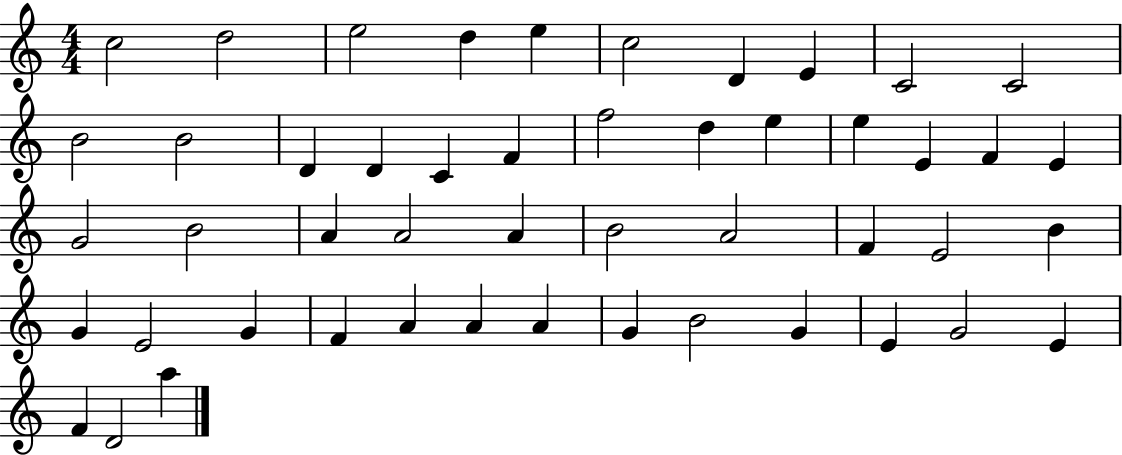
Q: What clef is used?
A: treble